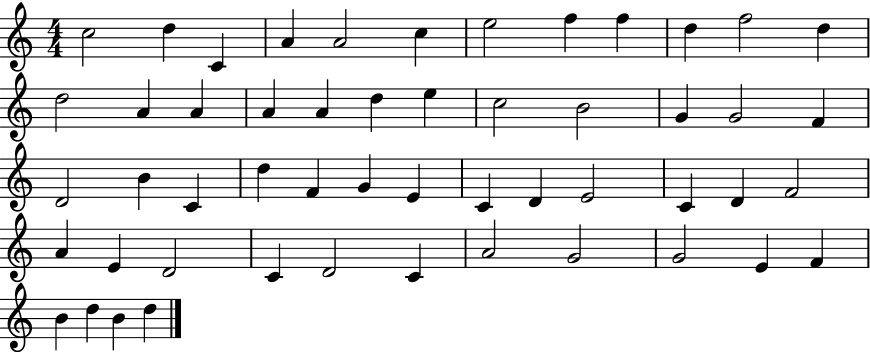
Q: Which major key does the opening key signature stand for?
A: C major